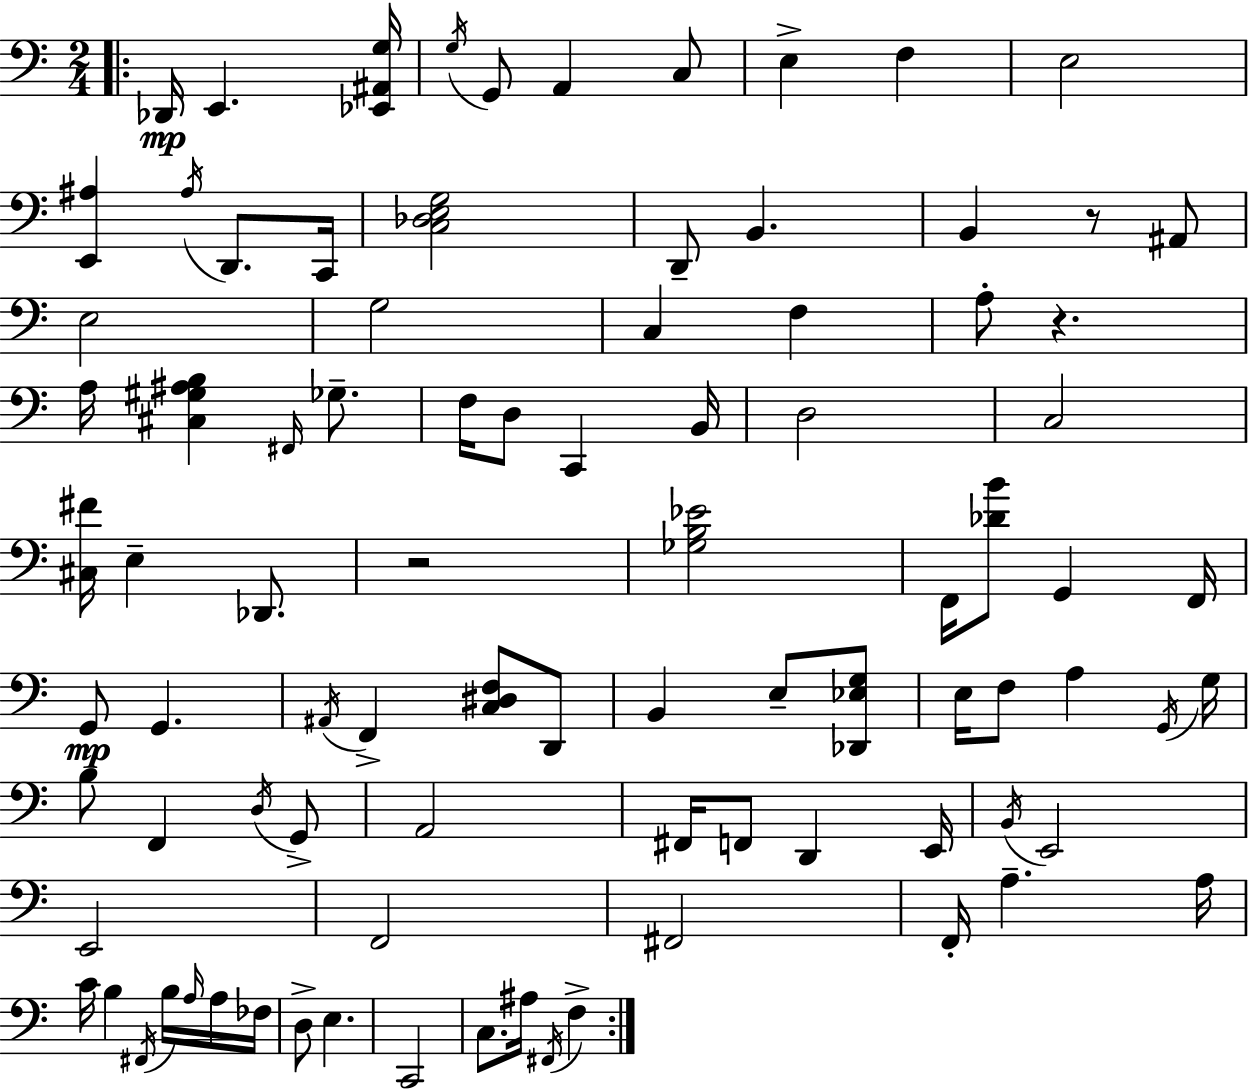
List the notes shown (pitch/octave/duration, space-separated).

Db2/s E2/q. [Eb2,A#2,G3]/s {G3/s} G2/e A2/q C3/e E3/q F3/q E3/h [E2,A#3]/q {A#3/s} D2/e. C2/s [C3,Db3,E3,G3]/h D2/e B2/q. B2/q R/e A#2/e E3/h G3/h C3/q F3/q A3/e R/q. A3/s [C#3,G#3,A#3,B3]/q {F#2/s} Gb3/e. F3/s D3/e C2/q B2/s D3/h C3/h [C#3,F#4]/s E3/q Db2/e. R/h [Gb3,B3,Eb4]/h F2/s [Db4,B4]/e G2/q F2/s G2/e G2/q. {A#2/s} F2/q [C3,D#3,F3]/e D2/e B2/q E3/e [Db2,Eb3,G3]/e E3/s F3/e A3/q {G2/s} G3/s B3/e F2/q {D3/s} G2/e A2/h F#2/s F2/e D2/q E2/s {B2/s} E2/h E2/h F2/h F#2/h F2/s A3/q. A3/s C4/s B3/q {F#2/s} B3/s {A3/s} A3/s Fb3/s D3/e E3/q. C2/h C3/e. A#3/s {F#2/s} F3/q